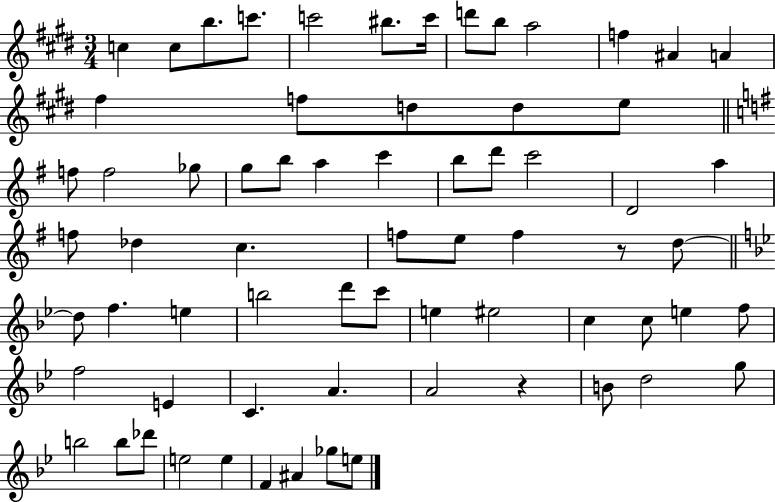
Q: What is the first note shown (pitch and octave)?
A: C5